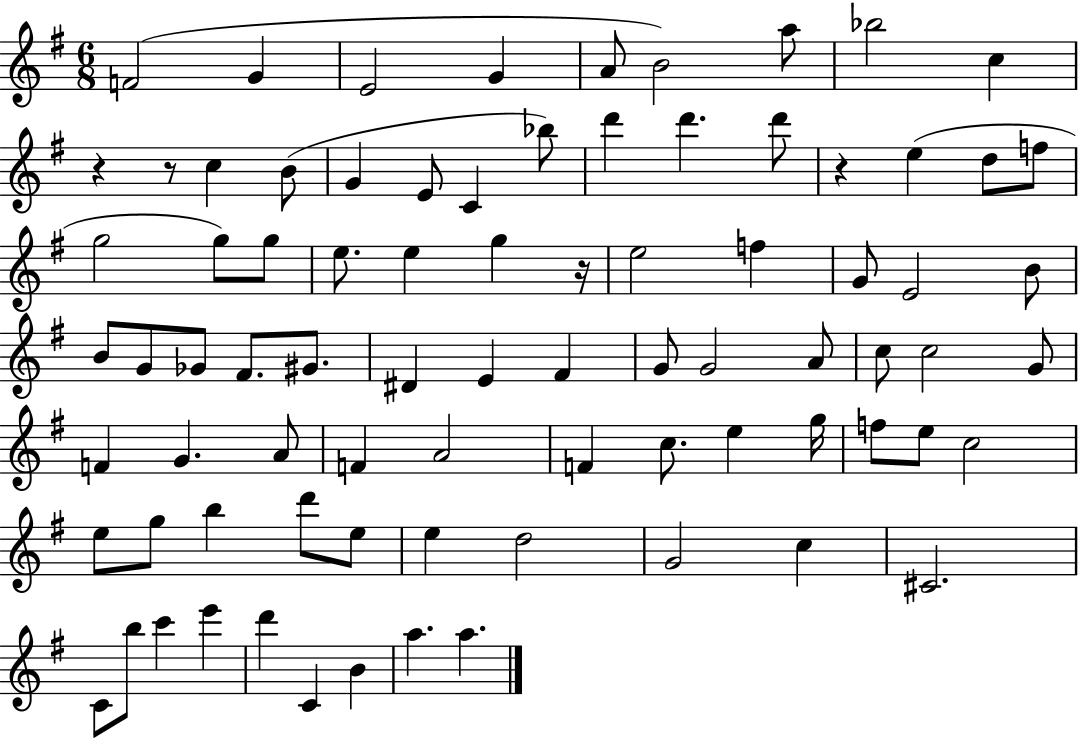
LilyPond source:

{
  \clef treble
  \numericTimeSignature
  \time 6/8
  \key g \major
  f'2( g'4 | e'2 g'4 | a'8 b'2) a''8 | bes''2 c''4 | \break r4 r8 c''4 b'8( | g'4 e'8 c'4 bes''8) | d'''4 d'''4. d'''8 | r4 e''4( d''8 f''8 | \break g''2 g''8) g''8 | e''8. e''4 g''4 r16 | e''2 f''4 | g'8 e'2 b'8 | \break b'8 g'8 ges'8 fis'8. gis'8. | dis'4 e'4 fis'4 | g'8 g'2 a'8 | c''8 c''2 g'8 | \break f'4 g'4. a'8 | f'4 a'2 | f'4 c''8. e''4 g''16 | f''8 e''8 c''2 | \break e''8 g''8 b''4 d'''8 e''8 | e''4 d''2 | g'2 c''4 | cis'2. | \break c'8 b''8 c'''4 e'''4 | d'''4 c'4 b'4 | a''4. a''4. | \bar "|."
}